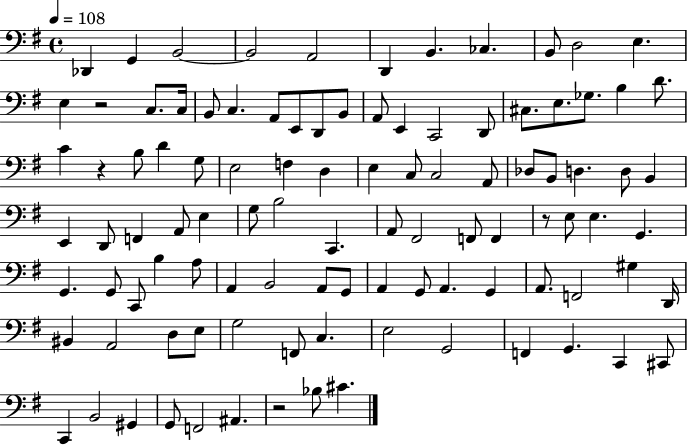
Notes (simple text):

Db2/q G2/q B2/h B2/h A2/h D2/q B2/q. Cb3/q. B2/e D3/h E3/q. E3/q R/h C3/e. C3/s B2/e C3/q. A2/e E2/e D2/e B2/e A2/e E2/q C2/h D2/e C#3/e. E3/e. Gb3/e. B3/q D4/e. C4/q R/q B3/e D4/q G3/e E3/h F3/q D3/q E3/q C3/e C3/h A2/e Db3/e B2/e D3/q. D3/e B2/q E2/q D2/e F2/q A2/e E3/q G3/e B3/h C2/q. A2/e F#2/h F2/e F2/q R/e E3/e E3/q. G2/q. G2/q. G2/e C2/e B3/q A3/e A2/q B2/h A2/e G2/e A2/q G2/e A2/q. G2/q A2/e. F2/h G#3/q D2/s B#2/q A2/h D3/e E3/e G3/h F2/e C3/q. E3/h G2/h F2/q G2/q. C2/q C#2/e C2/q B2/h G#2/q G2/e F2/h A#2/q. R/h Bb3/e C#4/q.